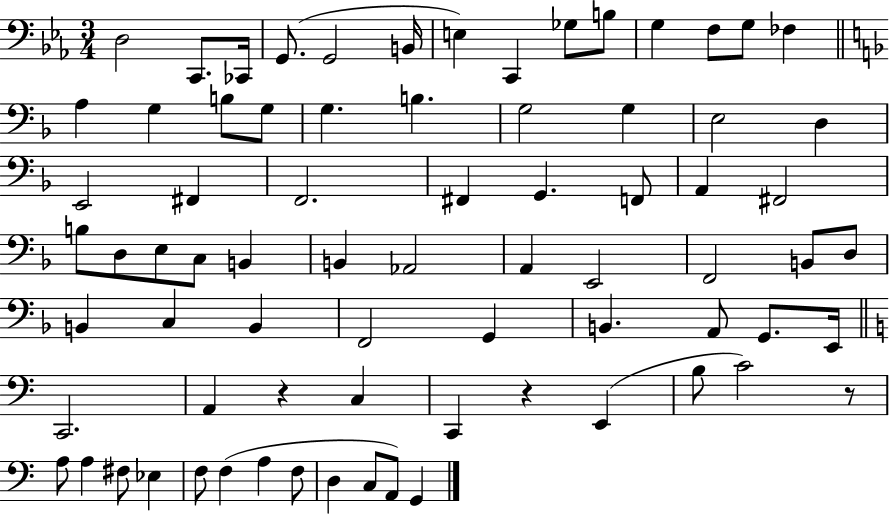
{
  \clef bass
  \numericTimeSignature
  \time 3/4
  \key ees \major
  d2 c,8. ces,16 | g,8.( g,2 b,16 | e4) c,4 ges8 b8 | g4 f8 g8 fes4 | \break \bar "||" \break \key d \minor a4 g4 b8 g8 | g4. b4. | g2 g4 | e2 d4 | \break e,2 fis,4 | f,2. | fis,4 g,4. f,8 | a,4 fis,2 | \break b8 d8 e8 c8 b,4 | b,4 aes,2 | a,4 e,2 | f,2 b,8 d8 | \break b,4 c4 b,4 | f,2 g,4 | b,4. a,8 g,8. e,16 | \bar "||" \break \key c \major c,2. | a,4 r4 c4 | c,4 r4 e,4( | b8 c'2) r8 | \break a8 a4 fis8 ees4 | f8 f4( a4 f8 | d4 c8 a,8) g,4 | \bar "|."
}